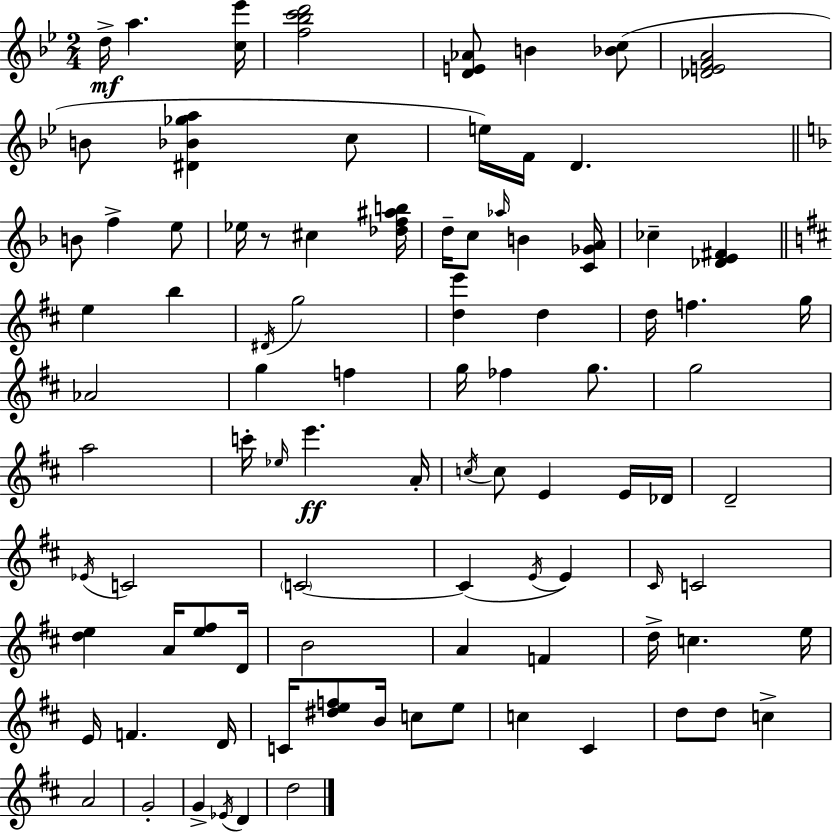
X:1
T:
M:2/4
L:1/8
K:Bb
!mf!!accent!d/2 a3 [ce']/2 | [fbc'd']4 | [D=E_A] =B2 ([_Bc] | [_D=EFA]4 |
=B [^D_B_ga]2 c | =e/2) F/2 D3 ||
K:F
=B !accent!f2 e | _e/2 z ^c2 [_df^a=b]/2 | !tenuto!d/2 c {_a/2} =B2 [C_G=A]/2 | !tenuto!_c2 [_DE^F]2 ||
K:Bm
e2 b2 | {/^D/2} g4 | [de']2 d2 | d/2 =f3 g/2 |
_A4 | g2 =f2 | g/2 _f2 g3/2 | g4 |
a4 | .=c'/2 {_e/2} !ff!=e'3 .A/2 | {/=c/2} =c E2 E/2 _D/2 | !tenuto!D4 |
{/_E/2} =C4 | =C4- | (=C2 {/E/2} E2) | {C/2} =C4 |
[de]2 A/2 [ef] D/2 | B4 | A2 =F2 | !accent!d/2 =c3 e/2 |
E/2 =F3 D/2 | =C/2 [^de=f] B/2 =c e | =c2 ^C2 | d d !accent!=c2 |
A4 | .G4 | !accent!G2 {/_E/2} D2 | d4 |]